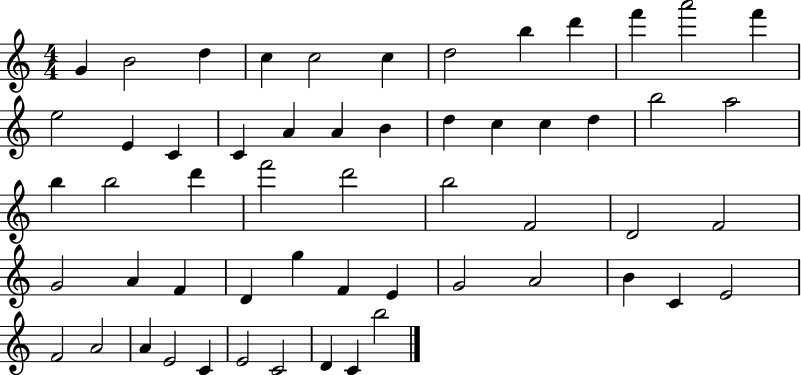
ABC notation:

X:1
T:
M:4/4
L:1/8
K:C
G2 B4 d2 | c2 c4 c2 | d4 b2 d'2 | f'2 a'4 f'2 |
e4 E2 C2 | C2 A2 A2 B2 | d2 c2 c2 d2 | b4 a4 |
b2 b4 d'2 | f'4 d'4 | b4 F4 | D4 F4 |
G4 A2 F2 | D2 g2 F2 E2 | G4 A4 | B2 C2 E4 |
F4 A4 | A2 E4 C2 | E4 C4 | D2 C2 b4 |]